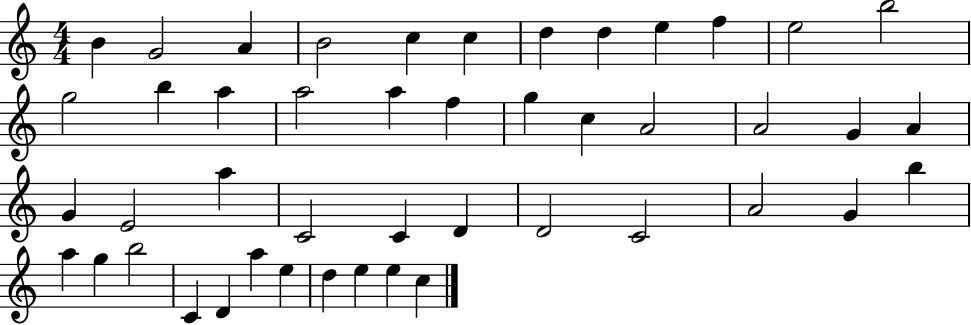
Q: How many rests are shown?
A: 0